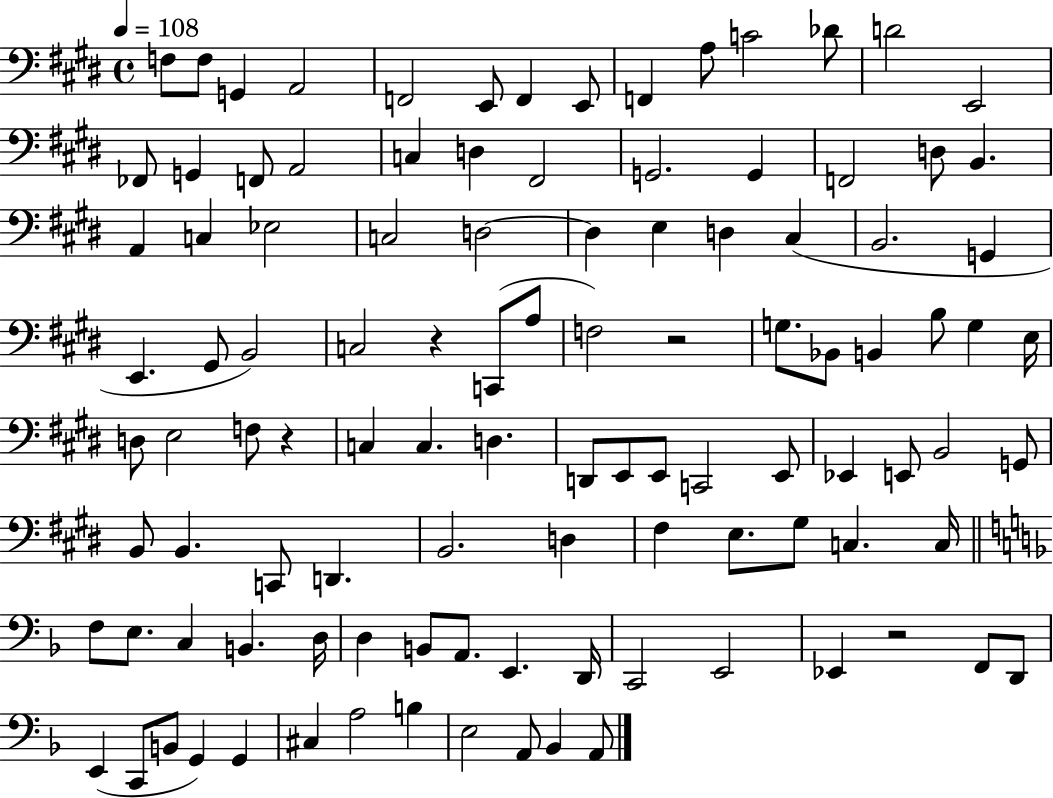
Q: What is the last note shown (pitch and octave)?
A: A2